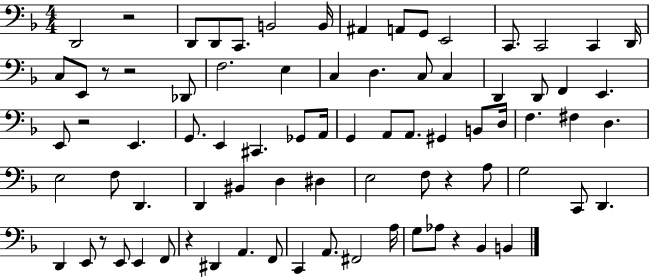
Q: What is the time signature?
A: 4/4